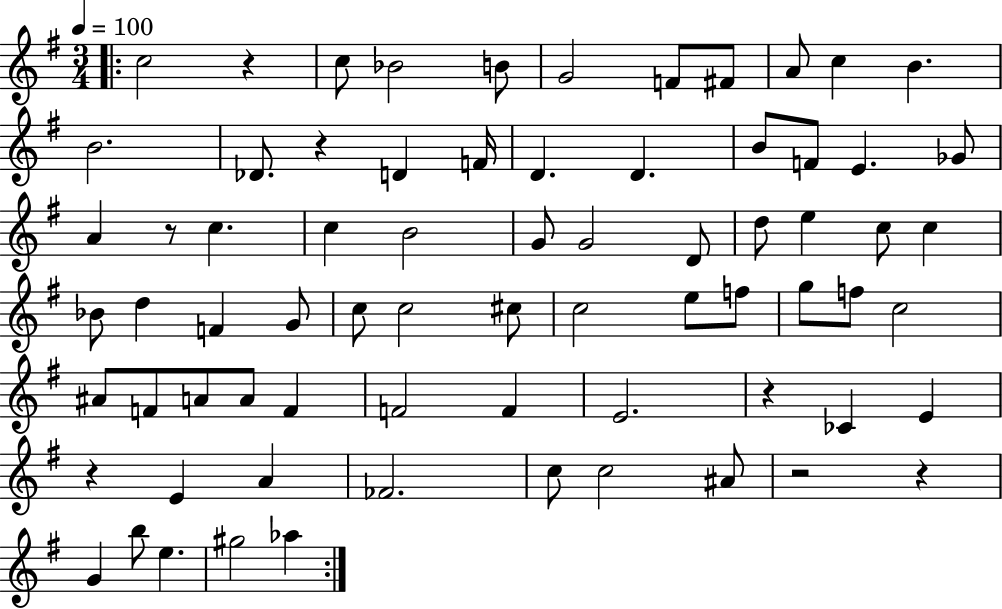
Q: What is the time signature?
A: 3/4